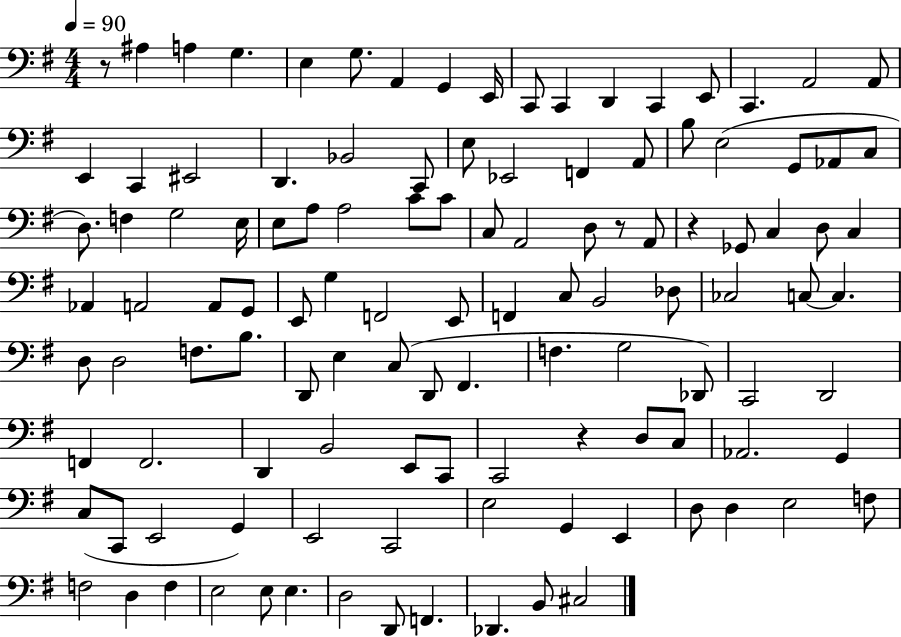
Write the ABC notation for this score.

X:1
T:
M:4/4
L:1/8
Q:1/4=90
K:G clef=bass
z ^A,2 =A,2 G,3 | E,2 G,3/2 A,,2 G,,2 E,,/2 | C,, C,,2 D,,2 C,,2 E,, | C,,3 A,,4 A,, |
E,,2 C,,2 ^E,,4 | D,,3 _B,,4 C,, | E, _E,,4 =F,,2 A,, | B, (E,4 G,, _A,, C, |
D,3/2) =F,2 G,4 E,/2 | E, A, A,4 C C | C, A,,4 D, z A,, | z2 _G,, C,2 D, C,2 |
_A,,2 =A,,4 =A,, G,, | E,, G,2 =F,,4 E,, | =F,,2 C, B,,4 _D, | _C,4 =C,- =C,3 |
D, D,4 =F,3/2 B,3/2 | D,, E,2 (C, D,, F,,3 | =F,3 G,4 _D,,) | C,,4 D,,4 |
=F,,2 =F,,6 | D,,2 B,,4 E,, C,, | C,,4 z2 D, C, | _A,,6 G,,2 |
(C, C,, E,,4 G,,2) | E,,4 C,,4 | E,4 G,,2 E,,2 | D, D,2 E,4 =F, |
=F,4 D,2 =F,2 | E,4 E, E,3 | D,4 D,, =F,,3 | _D,,3 B,, ^C,4 |]